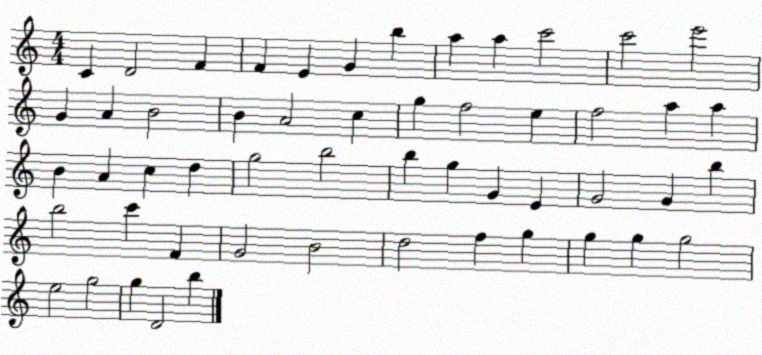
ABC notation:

X:1
T:
M:4/4
L:1/8
K:C
C2 D4 F2 | F2 E2 G2 b2 | a2 a2 c'4 | c'4 e'4 |
G2 A2 B4 | B2 A4 c2 | g2 f4 e2 | f4 a2 a2 |
B2 A2 c2 d2 | g4 b4 | b2 g2 G2 E2 | G4 G2 b2 |
b4 c'2 F2 | G4 B4 | d4 f2 g2 | g2 g2 g4 |
e4 g4 | g2 D4 b2 |]